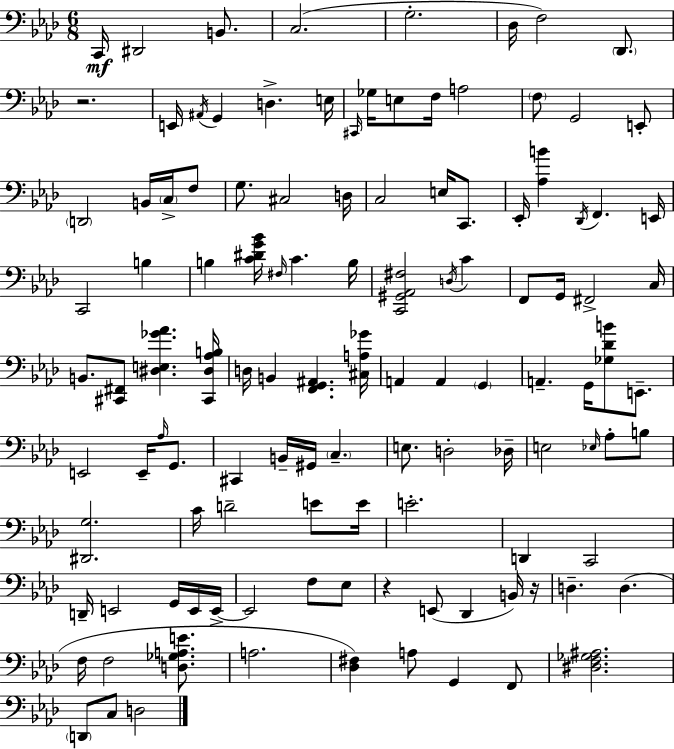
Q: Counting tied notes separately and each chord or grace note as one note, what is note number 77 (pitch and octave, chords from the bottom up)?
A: E3